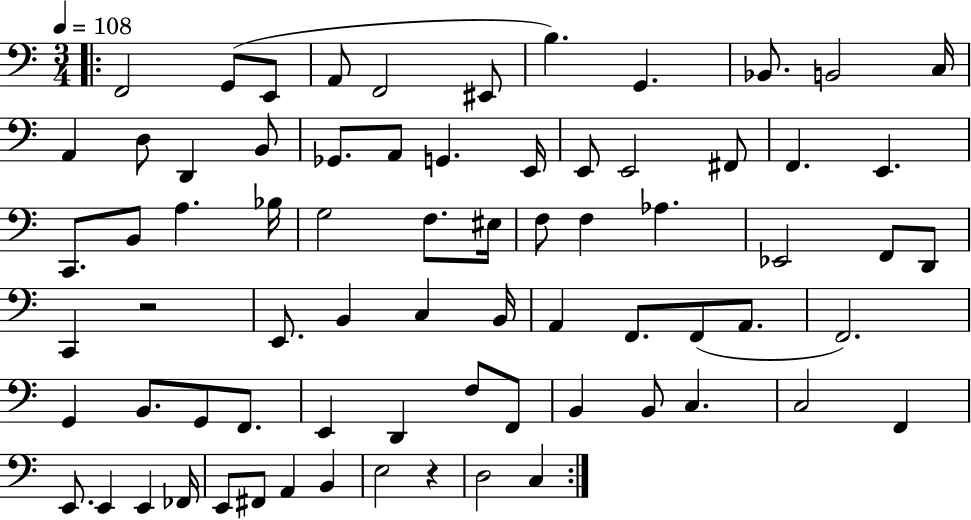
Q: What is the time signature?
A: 3/4